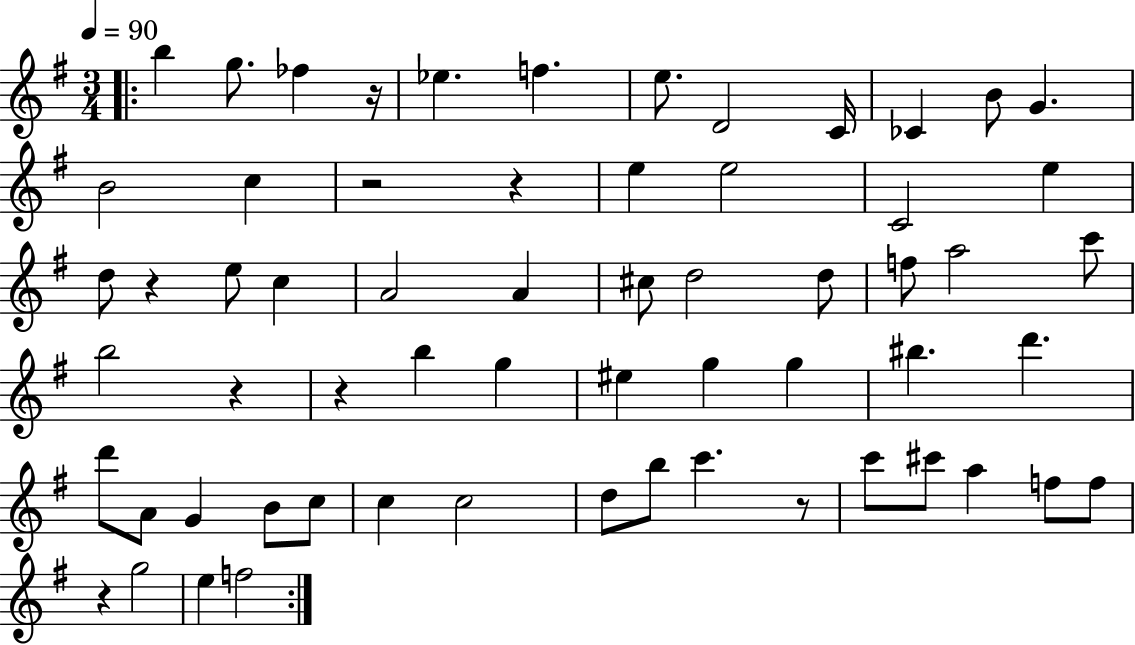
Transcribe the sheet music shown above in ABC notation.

X:1
T:
M:3/4
L:1/8
Q:1/4=90
K:G
|: b2 g3/2 _f2 z/2 | _e3 =f3 | e3/2 D4 C/2 | _C2 B G3 |
B4 c2 | z4 z2 | e2 e4 | C4 e2 |
d z2 e c2 | A4 A2 | ^c d4 d | =f a4 c' |
b4 z2 | z2 b2 g2 | ^e2 g2 g2 | ^b3 d'3 |
d' A G2 B c | c2 c4 | d b c'3 z | c' ^c' a2 =f =f |
z2 g4 | e2 =f4 :|